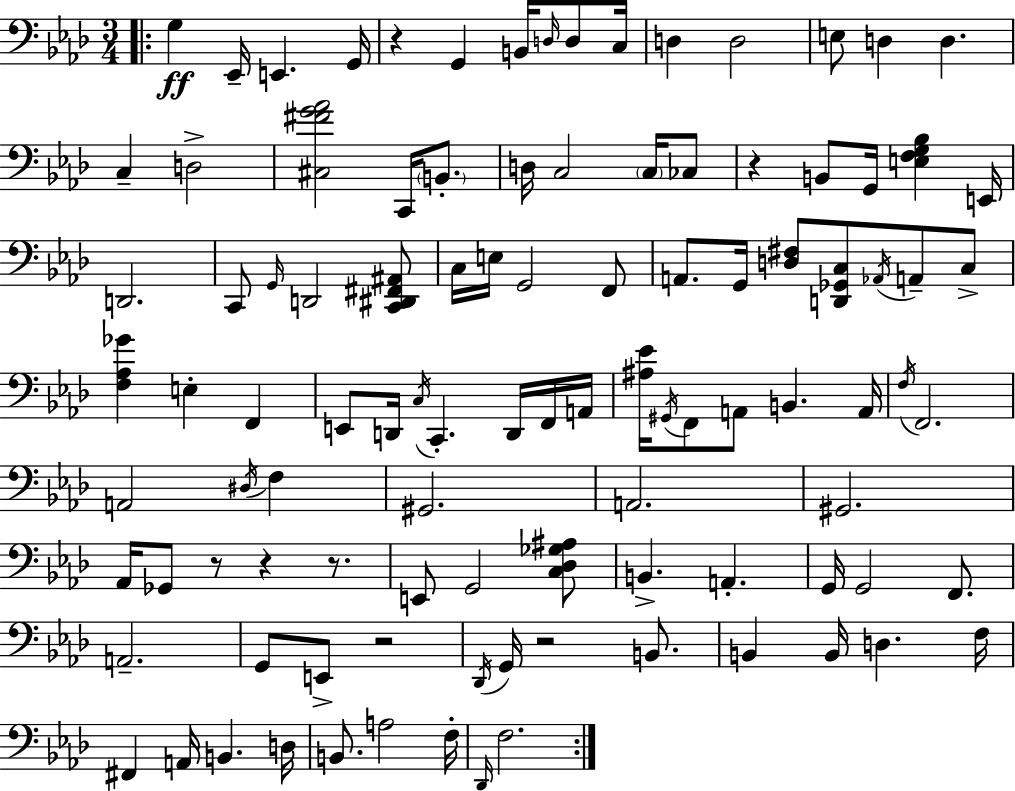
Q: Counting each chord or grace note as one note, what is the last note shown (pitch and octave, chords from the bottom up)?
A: F3